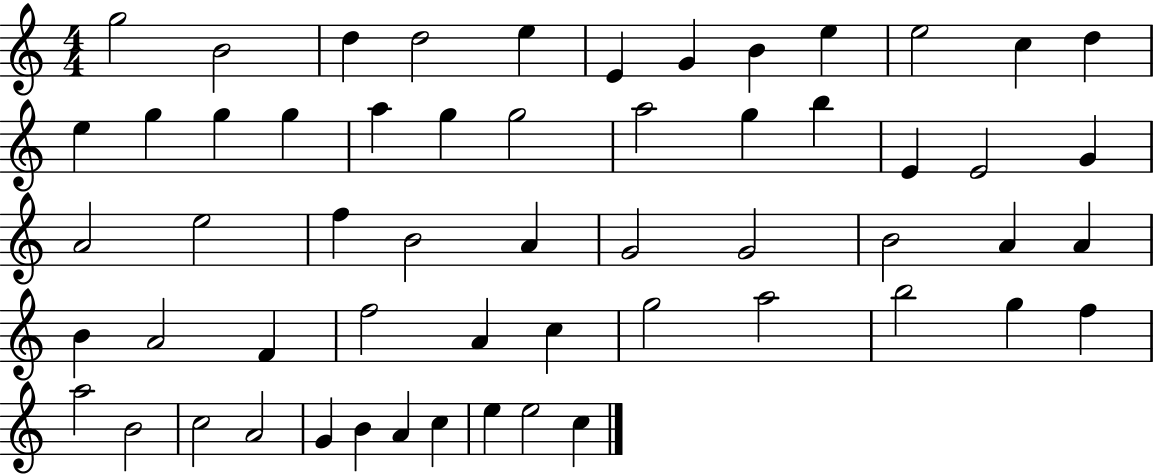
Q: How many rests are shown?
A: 0